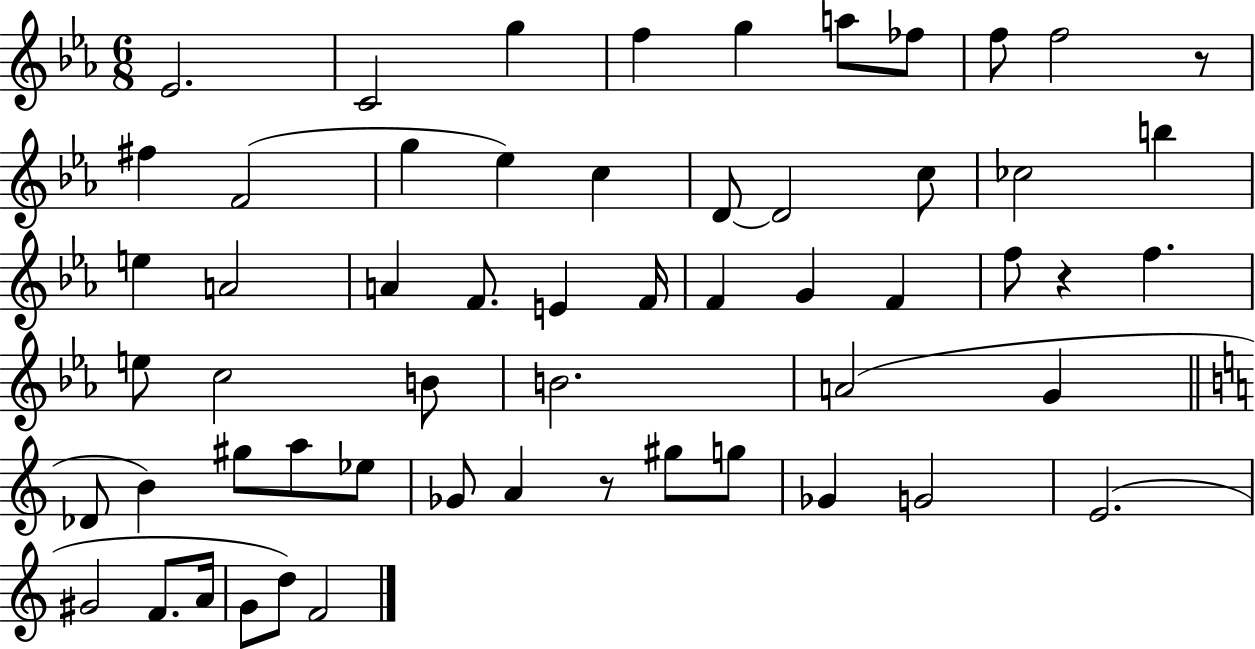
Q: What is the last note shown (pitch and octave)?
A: F4